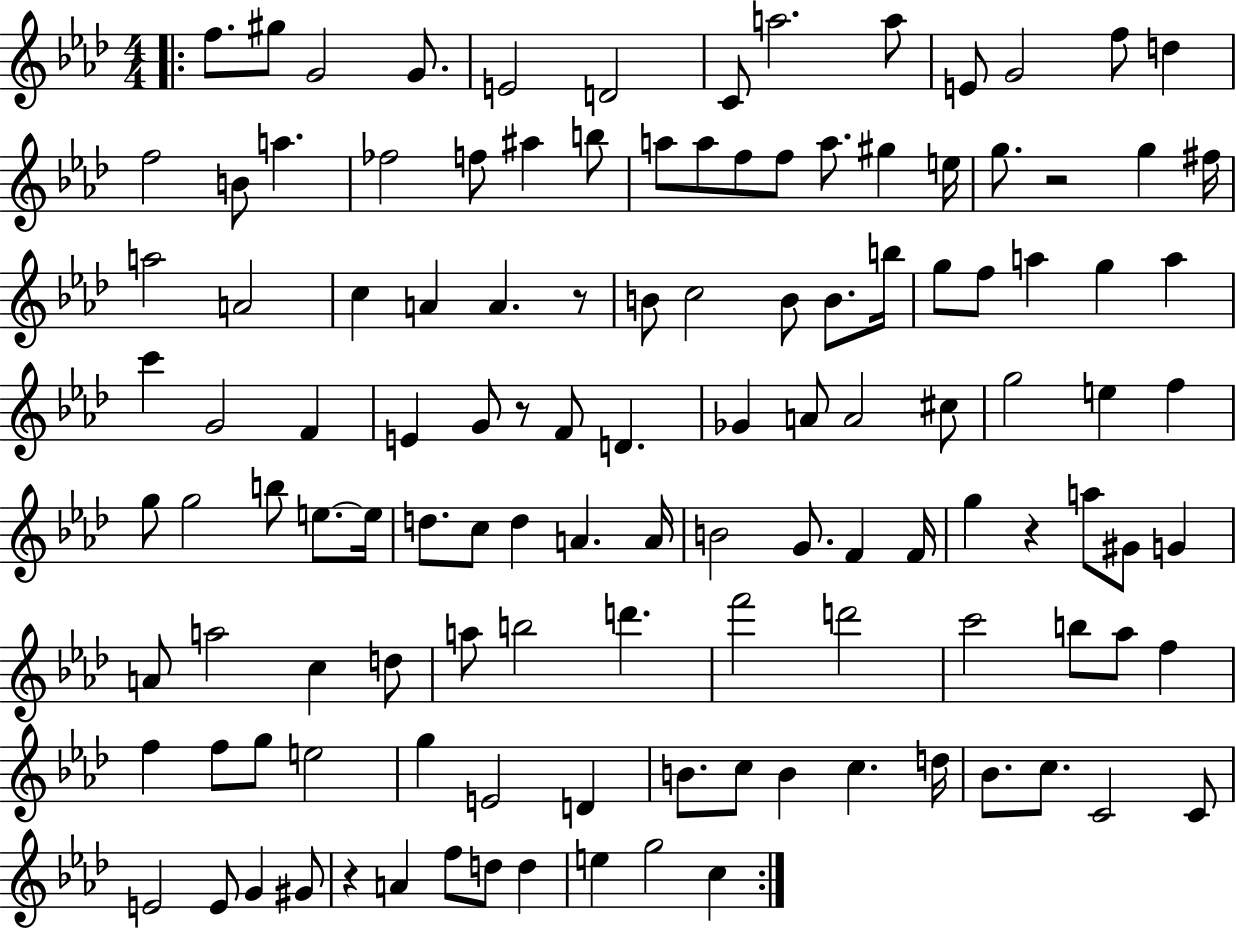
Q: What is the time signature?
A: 4/4